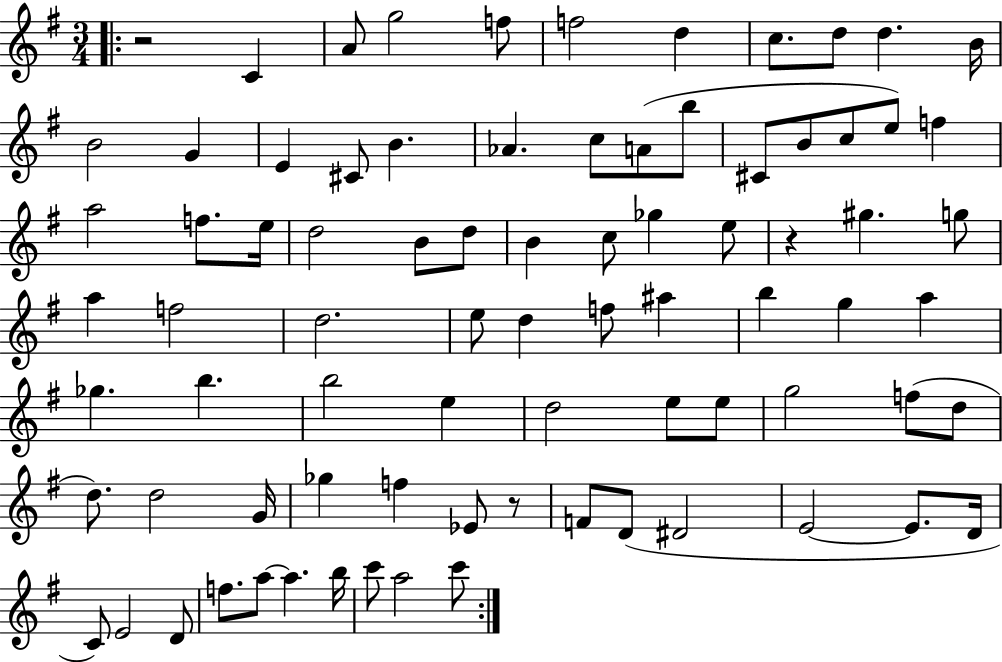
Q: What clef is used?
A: treble